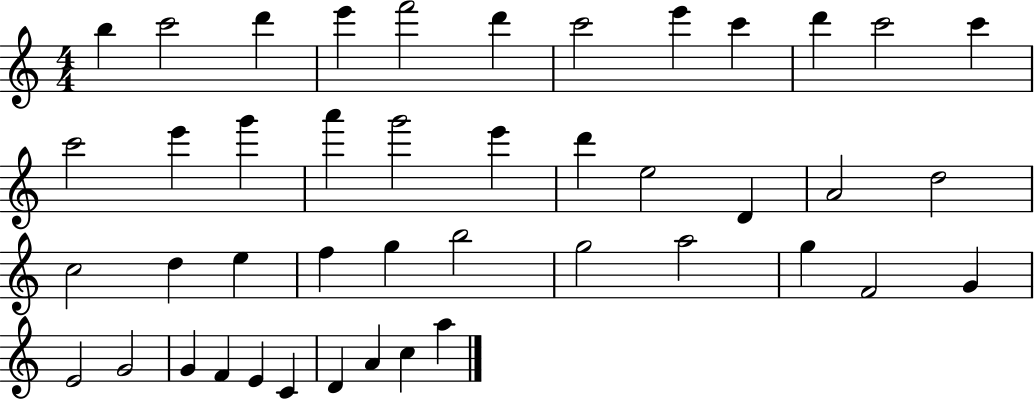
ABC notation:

X:1
T:
M:4/4
L:1/8
K:C
b2 c'4 d'2 | e'2 f'4 d'2 | c'4 e'2 c'2 | d'2 c'4 c'2 |
c'4 e'2 g'2 | a'2 g'4 e'2 | d'2 e4 D2 | A4 d4 |
c4 d2 e2 | f2 g2 b4 | g4 a4 | g2 F4 G2 |
E4 G4 | G2 F2 E2 C2 | D2 A2 c2 a2 |]